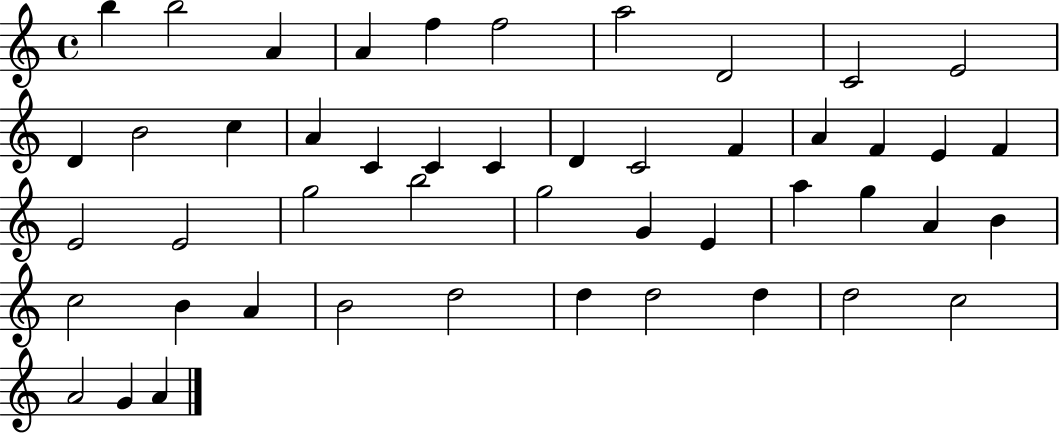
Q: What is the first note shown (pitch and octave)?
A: B5